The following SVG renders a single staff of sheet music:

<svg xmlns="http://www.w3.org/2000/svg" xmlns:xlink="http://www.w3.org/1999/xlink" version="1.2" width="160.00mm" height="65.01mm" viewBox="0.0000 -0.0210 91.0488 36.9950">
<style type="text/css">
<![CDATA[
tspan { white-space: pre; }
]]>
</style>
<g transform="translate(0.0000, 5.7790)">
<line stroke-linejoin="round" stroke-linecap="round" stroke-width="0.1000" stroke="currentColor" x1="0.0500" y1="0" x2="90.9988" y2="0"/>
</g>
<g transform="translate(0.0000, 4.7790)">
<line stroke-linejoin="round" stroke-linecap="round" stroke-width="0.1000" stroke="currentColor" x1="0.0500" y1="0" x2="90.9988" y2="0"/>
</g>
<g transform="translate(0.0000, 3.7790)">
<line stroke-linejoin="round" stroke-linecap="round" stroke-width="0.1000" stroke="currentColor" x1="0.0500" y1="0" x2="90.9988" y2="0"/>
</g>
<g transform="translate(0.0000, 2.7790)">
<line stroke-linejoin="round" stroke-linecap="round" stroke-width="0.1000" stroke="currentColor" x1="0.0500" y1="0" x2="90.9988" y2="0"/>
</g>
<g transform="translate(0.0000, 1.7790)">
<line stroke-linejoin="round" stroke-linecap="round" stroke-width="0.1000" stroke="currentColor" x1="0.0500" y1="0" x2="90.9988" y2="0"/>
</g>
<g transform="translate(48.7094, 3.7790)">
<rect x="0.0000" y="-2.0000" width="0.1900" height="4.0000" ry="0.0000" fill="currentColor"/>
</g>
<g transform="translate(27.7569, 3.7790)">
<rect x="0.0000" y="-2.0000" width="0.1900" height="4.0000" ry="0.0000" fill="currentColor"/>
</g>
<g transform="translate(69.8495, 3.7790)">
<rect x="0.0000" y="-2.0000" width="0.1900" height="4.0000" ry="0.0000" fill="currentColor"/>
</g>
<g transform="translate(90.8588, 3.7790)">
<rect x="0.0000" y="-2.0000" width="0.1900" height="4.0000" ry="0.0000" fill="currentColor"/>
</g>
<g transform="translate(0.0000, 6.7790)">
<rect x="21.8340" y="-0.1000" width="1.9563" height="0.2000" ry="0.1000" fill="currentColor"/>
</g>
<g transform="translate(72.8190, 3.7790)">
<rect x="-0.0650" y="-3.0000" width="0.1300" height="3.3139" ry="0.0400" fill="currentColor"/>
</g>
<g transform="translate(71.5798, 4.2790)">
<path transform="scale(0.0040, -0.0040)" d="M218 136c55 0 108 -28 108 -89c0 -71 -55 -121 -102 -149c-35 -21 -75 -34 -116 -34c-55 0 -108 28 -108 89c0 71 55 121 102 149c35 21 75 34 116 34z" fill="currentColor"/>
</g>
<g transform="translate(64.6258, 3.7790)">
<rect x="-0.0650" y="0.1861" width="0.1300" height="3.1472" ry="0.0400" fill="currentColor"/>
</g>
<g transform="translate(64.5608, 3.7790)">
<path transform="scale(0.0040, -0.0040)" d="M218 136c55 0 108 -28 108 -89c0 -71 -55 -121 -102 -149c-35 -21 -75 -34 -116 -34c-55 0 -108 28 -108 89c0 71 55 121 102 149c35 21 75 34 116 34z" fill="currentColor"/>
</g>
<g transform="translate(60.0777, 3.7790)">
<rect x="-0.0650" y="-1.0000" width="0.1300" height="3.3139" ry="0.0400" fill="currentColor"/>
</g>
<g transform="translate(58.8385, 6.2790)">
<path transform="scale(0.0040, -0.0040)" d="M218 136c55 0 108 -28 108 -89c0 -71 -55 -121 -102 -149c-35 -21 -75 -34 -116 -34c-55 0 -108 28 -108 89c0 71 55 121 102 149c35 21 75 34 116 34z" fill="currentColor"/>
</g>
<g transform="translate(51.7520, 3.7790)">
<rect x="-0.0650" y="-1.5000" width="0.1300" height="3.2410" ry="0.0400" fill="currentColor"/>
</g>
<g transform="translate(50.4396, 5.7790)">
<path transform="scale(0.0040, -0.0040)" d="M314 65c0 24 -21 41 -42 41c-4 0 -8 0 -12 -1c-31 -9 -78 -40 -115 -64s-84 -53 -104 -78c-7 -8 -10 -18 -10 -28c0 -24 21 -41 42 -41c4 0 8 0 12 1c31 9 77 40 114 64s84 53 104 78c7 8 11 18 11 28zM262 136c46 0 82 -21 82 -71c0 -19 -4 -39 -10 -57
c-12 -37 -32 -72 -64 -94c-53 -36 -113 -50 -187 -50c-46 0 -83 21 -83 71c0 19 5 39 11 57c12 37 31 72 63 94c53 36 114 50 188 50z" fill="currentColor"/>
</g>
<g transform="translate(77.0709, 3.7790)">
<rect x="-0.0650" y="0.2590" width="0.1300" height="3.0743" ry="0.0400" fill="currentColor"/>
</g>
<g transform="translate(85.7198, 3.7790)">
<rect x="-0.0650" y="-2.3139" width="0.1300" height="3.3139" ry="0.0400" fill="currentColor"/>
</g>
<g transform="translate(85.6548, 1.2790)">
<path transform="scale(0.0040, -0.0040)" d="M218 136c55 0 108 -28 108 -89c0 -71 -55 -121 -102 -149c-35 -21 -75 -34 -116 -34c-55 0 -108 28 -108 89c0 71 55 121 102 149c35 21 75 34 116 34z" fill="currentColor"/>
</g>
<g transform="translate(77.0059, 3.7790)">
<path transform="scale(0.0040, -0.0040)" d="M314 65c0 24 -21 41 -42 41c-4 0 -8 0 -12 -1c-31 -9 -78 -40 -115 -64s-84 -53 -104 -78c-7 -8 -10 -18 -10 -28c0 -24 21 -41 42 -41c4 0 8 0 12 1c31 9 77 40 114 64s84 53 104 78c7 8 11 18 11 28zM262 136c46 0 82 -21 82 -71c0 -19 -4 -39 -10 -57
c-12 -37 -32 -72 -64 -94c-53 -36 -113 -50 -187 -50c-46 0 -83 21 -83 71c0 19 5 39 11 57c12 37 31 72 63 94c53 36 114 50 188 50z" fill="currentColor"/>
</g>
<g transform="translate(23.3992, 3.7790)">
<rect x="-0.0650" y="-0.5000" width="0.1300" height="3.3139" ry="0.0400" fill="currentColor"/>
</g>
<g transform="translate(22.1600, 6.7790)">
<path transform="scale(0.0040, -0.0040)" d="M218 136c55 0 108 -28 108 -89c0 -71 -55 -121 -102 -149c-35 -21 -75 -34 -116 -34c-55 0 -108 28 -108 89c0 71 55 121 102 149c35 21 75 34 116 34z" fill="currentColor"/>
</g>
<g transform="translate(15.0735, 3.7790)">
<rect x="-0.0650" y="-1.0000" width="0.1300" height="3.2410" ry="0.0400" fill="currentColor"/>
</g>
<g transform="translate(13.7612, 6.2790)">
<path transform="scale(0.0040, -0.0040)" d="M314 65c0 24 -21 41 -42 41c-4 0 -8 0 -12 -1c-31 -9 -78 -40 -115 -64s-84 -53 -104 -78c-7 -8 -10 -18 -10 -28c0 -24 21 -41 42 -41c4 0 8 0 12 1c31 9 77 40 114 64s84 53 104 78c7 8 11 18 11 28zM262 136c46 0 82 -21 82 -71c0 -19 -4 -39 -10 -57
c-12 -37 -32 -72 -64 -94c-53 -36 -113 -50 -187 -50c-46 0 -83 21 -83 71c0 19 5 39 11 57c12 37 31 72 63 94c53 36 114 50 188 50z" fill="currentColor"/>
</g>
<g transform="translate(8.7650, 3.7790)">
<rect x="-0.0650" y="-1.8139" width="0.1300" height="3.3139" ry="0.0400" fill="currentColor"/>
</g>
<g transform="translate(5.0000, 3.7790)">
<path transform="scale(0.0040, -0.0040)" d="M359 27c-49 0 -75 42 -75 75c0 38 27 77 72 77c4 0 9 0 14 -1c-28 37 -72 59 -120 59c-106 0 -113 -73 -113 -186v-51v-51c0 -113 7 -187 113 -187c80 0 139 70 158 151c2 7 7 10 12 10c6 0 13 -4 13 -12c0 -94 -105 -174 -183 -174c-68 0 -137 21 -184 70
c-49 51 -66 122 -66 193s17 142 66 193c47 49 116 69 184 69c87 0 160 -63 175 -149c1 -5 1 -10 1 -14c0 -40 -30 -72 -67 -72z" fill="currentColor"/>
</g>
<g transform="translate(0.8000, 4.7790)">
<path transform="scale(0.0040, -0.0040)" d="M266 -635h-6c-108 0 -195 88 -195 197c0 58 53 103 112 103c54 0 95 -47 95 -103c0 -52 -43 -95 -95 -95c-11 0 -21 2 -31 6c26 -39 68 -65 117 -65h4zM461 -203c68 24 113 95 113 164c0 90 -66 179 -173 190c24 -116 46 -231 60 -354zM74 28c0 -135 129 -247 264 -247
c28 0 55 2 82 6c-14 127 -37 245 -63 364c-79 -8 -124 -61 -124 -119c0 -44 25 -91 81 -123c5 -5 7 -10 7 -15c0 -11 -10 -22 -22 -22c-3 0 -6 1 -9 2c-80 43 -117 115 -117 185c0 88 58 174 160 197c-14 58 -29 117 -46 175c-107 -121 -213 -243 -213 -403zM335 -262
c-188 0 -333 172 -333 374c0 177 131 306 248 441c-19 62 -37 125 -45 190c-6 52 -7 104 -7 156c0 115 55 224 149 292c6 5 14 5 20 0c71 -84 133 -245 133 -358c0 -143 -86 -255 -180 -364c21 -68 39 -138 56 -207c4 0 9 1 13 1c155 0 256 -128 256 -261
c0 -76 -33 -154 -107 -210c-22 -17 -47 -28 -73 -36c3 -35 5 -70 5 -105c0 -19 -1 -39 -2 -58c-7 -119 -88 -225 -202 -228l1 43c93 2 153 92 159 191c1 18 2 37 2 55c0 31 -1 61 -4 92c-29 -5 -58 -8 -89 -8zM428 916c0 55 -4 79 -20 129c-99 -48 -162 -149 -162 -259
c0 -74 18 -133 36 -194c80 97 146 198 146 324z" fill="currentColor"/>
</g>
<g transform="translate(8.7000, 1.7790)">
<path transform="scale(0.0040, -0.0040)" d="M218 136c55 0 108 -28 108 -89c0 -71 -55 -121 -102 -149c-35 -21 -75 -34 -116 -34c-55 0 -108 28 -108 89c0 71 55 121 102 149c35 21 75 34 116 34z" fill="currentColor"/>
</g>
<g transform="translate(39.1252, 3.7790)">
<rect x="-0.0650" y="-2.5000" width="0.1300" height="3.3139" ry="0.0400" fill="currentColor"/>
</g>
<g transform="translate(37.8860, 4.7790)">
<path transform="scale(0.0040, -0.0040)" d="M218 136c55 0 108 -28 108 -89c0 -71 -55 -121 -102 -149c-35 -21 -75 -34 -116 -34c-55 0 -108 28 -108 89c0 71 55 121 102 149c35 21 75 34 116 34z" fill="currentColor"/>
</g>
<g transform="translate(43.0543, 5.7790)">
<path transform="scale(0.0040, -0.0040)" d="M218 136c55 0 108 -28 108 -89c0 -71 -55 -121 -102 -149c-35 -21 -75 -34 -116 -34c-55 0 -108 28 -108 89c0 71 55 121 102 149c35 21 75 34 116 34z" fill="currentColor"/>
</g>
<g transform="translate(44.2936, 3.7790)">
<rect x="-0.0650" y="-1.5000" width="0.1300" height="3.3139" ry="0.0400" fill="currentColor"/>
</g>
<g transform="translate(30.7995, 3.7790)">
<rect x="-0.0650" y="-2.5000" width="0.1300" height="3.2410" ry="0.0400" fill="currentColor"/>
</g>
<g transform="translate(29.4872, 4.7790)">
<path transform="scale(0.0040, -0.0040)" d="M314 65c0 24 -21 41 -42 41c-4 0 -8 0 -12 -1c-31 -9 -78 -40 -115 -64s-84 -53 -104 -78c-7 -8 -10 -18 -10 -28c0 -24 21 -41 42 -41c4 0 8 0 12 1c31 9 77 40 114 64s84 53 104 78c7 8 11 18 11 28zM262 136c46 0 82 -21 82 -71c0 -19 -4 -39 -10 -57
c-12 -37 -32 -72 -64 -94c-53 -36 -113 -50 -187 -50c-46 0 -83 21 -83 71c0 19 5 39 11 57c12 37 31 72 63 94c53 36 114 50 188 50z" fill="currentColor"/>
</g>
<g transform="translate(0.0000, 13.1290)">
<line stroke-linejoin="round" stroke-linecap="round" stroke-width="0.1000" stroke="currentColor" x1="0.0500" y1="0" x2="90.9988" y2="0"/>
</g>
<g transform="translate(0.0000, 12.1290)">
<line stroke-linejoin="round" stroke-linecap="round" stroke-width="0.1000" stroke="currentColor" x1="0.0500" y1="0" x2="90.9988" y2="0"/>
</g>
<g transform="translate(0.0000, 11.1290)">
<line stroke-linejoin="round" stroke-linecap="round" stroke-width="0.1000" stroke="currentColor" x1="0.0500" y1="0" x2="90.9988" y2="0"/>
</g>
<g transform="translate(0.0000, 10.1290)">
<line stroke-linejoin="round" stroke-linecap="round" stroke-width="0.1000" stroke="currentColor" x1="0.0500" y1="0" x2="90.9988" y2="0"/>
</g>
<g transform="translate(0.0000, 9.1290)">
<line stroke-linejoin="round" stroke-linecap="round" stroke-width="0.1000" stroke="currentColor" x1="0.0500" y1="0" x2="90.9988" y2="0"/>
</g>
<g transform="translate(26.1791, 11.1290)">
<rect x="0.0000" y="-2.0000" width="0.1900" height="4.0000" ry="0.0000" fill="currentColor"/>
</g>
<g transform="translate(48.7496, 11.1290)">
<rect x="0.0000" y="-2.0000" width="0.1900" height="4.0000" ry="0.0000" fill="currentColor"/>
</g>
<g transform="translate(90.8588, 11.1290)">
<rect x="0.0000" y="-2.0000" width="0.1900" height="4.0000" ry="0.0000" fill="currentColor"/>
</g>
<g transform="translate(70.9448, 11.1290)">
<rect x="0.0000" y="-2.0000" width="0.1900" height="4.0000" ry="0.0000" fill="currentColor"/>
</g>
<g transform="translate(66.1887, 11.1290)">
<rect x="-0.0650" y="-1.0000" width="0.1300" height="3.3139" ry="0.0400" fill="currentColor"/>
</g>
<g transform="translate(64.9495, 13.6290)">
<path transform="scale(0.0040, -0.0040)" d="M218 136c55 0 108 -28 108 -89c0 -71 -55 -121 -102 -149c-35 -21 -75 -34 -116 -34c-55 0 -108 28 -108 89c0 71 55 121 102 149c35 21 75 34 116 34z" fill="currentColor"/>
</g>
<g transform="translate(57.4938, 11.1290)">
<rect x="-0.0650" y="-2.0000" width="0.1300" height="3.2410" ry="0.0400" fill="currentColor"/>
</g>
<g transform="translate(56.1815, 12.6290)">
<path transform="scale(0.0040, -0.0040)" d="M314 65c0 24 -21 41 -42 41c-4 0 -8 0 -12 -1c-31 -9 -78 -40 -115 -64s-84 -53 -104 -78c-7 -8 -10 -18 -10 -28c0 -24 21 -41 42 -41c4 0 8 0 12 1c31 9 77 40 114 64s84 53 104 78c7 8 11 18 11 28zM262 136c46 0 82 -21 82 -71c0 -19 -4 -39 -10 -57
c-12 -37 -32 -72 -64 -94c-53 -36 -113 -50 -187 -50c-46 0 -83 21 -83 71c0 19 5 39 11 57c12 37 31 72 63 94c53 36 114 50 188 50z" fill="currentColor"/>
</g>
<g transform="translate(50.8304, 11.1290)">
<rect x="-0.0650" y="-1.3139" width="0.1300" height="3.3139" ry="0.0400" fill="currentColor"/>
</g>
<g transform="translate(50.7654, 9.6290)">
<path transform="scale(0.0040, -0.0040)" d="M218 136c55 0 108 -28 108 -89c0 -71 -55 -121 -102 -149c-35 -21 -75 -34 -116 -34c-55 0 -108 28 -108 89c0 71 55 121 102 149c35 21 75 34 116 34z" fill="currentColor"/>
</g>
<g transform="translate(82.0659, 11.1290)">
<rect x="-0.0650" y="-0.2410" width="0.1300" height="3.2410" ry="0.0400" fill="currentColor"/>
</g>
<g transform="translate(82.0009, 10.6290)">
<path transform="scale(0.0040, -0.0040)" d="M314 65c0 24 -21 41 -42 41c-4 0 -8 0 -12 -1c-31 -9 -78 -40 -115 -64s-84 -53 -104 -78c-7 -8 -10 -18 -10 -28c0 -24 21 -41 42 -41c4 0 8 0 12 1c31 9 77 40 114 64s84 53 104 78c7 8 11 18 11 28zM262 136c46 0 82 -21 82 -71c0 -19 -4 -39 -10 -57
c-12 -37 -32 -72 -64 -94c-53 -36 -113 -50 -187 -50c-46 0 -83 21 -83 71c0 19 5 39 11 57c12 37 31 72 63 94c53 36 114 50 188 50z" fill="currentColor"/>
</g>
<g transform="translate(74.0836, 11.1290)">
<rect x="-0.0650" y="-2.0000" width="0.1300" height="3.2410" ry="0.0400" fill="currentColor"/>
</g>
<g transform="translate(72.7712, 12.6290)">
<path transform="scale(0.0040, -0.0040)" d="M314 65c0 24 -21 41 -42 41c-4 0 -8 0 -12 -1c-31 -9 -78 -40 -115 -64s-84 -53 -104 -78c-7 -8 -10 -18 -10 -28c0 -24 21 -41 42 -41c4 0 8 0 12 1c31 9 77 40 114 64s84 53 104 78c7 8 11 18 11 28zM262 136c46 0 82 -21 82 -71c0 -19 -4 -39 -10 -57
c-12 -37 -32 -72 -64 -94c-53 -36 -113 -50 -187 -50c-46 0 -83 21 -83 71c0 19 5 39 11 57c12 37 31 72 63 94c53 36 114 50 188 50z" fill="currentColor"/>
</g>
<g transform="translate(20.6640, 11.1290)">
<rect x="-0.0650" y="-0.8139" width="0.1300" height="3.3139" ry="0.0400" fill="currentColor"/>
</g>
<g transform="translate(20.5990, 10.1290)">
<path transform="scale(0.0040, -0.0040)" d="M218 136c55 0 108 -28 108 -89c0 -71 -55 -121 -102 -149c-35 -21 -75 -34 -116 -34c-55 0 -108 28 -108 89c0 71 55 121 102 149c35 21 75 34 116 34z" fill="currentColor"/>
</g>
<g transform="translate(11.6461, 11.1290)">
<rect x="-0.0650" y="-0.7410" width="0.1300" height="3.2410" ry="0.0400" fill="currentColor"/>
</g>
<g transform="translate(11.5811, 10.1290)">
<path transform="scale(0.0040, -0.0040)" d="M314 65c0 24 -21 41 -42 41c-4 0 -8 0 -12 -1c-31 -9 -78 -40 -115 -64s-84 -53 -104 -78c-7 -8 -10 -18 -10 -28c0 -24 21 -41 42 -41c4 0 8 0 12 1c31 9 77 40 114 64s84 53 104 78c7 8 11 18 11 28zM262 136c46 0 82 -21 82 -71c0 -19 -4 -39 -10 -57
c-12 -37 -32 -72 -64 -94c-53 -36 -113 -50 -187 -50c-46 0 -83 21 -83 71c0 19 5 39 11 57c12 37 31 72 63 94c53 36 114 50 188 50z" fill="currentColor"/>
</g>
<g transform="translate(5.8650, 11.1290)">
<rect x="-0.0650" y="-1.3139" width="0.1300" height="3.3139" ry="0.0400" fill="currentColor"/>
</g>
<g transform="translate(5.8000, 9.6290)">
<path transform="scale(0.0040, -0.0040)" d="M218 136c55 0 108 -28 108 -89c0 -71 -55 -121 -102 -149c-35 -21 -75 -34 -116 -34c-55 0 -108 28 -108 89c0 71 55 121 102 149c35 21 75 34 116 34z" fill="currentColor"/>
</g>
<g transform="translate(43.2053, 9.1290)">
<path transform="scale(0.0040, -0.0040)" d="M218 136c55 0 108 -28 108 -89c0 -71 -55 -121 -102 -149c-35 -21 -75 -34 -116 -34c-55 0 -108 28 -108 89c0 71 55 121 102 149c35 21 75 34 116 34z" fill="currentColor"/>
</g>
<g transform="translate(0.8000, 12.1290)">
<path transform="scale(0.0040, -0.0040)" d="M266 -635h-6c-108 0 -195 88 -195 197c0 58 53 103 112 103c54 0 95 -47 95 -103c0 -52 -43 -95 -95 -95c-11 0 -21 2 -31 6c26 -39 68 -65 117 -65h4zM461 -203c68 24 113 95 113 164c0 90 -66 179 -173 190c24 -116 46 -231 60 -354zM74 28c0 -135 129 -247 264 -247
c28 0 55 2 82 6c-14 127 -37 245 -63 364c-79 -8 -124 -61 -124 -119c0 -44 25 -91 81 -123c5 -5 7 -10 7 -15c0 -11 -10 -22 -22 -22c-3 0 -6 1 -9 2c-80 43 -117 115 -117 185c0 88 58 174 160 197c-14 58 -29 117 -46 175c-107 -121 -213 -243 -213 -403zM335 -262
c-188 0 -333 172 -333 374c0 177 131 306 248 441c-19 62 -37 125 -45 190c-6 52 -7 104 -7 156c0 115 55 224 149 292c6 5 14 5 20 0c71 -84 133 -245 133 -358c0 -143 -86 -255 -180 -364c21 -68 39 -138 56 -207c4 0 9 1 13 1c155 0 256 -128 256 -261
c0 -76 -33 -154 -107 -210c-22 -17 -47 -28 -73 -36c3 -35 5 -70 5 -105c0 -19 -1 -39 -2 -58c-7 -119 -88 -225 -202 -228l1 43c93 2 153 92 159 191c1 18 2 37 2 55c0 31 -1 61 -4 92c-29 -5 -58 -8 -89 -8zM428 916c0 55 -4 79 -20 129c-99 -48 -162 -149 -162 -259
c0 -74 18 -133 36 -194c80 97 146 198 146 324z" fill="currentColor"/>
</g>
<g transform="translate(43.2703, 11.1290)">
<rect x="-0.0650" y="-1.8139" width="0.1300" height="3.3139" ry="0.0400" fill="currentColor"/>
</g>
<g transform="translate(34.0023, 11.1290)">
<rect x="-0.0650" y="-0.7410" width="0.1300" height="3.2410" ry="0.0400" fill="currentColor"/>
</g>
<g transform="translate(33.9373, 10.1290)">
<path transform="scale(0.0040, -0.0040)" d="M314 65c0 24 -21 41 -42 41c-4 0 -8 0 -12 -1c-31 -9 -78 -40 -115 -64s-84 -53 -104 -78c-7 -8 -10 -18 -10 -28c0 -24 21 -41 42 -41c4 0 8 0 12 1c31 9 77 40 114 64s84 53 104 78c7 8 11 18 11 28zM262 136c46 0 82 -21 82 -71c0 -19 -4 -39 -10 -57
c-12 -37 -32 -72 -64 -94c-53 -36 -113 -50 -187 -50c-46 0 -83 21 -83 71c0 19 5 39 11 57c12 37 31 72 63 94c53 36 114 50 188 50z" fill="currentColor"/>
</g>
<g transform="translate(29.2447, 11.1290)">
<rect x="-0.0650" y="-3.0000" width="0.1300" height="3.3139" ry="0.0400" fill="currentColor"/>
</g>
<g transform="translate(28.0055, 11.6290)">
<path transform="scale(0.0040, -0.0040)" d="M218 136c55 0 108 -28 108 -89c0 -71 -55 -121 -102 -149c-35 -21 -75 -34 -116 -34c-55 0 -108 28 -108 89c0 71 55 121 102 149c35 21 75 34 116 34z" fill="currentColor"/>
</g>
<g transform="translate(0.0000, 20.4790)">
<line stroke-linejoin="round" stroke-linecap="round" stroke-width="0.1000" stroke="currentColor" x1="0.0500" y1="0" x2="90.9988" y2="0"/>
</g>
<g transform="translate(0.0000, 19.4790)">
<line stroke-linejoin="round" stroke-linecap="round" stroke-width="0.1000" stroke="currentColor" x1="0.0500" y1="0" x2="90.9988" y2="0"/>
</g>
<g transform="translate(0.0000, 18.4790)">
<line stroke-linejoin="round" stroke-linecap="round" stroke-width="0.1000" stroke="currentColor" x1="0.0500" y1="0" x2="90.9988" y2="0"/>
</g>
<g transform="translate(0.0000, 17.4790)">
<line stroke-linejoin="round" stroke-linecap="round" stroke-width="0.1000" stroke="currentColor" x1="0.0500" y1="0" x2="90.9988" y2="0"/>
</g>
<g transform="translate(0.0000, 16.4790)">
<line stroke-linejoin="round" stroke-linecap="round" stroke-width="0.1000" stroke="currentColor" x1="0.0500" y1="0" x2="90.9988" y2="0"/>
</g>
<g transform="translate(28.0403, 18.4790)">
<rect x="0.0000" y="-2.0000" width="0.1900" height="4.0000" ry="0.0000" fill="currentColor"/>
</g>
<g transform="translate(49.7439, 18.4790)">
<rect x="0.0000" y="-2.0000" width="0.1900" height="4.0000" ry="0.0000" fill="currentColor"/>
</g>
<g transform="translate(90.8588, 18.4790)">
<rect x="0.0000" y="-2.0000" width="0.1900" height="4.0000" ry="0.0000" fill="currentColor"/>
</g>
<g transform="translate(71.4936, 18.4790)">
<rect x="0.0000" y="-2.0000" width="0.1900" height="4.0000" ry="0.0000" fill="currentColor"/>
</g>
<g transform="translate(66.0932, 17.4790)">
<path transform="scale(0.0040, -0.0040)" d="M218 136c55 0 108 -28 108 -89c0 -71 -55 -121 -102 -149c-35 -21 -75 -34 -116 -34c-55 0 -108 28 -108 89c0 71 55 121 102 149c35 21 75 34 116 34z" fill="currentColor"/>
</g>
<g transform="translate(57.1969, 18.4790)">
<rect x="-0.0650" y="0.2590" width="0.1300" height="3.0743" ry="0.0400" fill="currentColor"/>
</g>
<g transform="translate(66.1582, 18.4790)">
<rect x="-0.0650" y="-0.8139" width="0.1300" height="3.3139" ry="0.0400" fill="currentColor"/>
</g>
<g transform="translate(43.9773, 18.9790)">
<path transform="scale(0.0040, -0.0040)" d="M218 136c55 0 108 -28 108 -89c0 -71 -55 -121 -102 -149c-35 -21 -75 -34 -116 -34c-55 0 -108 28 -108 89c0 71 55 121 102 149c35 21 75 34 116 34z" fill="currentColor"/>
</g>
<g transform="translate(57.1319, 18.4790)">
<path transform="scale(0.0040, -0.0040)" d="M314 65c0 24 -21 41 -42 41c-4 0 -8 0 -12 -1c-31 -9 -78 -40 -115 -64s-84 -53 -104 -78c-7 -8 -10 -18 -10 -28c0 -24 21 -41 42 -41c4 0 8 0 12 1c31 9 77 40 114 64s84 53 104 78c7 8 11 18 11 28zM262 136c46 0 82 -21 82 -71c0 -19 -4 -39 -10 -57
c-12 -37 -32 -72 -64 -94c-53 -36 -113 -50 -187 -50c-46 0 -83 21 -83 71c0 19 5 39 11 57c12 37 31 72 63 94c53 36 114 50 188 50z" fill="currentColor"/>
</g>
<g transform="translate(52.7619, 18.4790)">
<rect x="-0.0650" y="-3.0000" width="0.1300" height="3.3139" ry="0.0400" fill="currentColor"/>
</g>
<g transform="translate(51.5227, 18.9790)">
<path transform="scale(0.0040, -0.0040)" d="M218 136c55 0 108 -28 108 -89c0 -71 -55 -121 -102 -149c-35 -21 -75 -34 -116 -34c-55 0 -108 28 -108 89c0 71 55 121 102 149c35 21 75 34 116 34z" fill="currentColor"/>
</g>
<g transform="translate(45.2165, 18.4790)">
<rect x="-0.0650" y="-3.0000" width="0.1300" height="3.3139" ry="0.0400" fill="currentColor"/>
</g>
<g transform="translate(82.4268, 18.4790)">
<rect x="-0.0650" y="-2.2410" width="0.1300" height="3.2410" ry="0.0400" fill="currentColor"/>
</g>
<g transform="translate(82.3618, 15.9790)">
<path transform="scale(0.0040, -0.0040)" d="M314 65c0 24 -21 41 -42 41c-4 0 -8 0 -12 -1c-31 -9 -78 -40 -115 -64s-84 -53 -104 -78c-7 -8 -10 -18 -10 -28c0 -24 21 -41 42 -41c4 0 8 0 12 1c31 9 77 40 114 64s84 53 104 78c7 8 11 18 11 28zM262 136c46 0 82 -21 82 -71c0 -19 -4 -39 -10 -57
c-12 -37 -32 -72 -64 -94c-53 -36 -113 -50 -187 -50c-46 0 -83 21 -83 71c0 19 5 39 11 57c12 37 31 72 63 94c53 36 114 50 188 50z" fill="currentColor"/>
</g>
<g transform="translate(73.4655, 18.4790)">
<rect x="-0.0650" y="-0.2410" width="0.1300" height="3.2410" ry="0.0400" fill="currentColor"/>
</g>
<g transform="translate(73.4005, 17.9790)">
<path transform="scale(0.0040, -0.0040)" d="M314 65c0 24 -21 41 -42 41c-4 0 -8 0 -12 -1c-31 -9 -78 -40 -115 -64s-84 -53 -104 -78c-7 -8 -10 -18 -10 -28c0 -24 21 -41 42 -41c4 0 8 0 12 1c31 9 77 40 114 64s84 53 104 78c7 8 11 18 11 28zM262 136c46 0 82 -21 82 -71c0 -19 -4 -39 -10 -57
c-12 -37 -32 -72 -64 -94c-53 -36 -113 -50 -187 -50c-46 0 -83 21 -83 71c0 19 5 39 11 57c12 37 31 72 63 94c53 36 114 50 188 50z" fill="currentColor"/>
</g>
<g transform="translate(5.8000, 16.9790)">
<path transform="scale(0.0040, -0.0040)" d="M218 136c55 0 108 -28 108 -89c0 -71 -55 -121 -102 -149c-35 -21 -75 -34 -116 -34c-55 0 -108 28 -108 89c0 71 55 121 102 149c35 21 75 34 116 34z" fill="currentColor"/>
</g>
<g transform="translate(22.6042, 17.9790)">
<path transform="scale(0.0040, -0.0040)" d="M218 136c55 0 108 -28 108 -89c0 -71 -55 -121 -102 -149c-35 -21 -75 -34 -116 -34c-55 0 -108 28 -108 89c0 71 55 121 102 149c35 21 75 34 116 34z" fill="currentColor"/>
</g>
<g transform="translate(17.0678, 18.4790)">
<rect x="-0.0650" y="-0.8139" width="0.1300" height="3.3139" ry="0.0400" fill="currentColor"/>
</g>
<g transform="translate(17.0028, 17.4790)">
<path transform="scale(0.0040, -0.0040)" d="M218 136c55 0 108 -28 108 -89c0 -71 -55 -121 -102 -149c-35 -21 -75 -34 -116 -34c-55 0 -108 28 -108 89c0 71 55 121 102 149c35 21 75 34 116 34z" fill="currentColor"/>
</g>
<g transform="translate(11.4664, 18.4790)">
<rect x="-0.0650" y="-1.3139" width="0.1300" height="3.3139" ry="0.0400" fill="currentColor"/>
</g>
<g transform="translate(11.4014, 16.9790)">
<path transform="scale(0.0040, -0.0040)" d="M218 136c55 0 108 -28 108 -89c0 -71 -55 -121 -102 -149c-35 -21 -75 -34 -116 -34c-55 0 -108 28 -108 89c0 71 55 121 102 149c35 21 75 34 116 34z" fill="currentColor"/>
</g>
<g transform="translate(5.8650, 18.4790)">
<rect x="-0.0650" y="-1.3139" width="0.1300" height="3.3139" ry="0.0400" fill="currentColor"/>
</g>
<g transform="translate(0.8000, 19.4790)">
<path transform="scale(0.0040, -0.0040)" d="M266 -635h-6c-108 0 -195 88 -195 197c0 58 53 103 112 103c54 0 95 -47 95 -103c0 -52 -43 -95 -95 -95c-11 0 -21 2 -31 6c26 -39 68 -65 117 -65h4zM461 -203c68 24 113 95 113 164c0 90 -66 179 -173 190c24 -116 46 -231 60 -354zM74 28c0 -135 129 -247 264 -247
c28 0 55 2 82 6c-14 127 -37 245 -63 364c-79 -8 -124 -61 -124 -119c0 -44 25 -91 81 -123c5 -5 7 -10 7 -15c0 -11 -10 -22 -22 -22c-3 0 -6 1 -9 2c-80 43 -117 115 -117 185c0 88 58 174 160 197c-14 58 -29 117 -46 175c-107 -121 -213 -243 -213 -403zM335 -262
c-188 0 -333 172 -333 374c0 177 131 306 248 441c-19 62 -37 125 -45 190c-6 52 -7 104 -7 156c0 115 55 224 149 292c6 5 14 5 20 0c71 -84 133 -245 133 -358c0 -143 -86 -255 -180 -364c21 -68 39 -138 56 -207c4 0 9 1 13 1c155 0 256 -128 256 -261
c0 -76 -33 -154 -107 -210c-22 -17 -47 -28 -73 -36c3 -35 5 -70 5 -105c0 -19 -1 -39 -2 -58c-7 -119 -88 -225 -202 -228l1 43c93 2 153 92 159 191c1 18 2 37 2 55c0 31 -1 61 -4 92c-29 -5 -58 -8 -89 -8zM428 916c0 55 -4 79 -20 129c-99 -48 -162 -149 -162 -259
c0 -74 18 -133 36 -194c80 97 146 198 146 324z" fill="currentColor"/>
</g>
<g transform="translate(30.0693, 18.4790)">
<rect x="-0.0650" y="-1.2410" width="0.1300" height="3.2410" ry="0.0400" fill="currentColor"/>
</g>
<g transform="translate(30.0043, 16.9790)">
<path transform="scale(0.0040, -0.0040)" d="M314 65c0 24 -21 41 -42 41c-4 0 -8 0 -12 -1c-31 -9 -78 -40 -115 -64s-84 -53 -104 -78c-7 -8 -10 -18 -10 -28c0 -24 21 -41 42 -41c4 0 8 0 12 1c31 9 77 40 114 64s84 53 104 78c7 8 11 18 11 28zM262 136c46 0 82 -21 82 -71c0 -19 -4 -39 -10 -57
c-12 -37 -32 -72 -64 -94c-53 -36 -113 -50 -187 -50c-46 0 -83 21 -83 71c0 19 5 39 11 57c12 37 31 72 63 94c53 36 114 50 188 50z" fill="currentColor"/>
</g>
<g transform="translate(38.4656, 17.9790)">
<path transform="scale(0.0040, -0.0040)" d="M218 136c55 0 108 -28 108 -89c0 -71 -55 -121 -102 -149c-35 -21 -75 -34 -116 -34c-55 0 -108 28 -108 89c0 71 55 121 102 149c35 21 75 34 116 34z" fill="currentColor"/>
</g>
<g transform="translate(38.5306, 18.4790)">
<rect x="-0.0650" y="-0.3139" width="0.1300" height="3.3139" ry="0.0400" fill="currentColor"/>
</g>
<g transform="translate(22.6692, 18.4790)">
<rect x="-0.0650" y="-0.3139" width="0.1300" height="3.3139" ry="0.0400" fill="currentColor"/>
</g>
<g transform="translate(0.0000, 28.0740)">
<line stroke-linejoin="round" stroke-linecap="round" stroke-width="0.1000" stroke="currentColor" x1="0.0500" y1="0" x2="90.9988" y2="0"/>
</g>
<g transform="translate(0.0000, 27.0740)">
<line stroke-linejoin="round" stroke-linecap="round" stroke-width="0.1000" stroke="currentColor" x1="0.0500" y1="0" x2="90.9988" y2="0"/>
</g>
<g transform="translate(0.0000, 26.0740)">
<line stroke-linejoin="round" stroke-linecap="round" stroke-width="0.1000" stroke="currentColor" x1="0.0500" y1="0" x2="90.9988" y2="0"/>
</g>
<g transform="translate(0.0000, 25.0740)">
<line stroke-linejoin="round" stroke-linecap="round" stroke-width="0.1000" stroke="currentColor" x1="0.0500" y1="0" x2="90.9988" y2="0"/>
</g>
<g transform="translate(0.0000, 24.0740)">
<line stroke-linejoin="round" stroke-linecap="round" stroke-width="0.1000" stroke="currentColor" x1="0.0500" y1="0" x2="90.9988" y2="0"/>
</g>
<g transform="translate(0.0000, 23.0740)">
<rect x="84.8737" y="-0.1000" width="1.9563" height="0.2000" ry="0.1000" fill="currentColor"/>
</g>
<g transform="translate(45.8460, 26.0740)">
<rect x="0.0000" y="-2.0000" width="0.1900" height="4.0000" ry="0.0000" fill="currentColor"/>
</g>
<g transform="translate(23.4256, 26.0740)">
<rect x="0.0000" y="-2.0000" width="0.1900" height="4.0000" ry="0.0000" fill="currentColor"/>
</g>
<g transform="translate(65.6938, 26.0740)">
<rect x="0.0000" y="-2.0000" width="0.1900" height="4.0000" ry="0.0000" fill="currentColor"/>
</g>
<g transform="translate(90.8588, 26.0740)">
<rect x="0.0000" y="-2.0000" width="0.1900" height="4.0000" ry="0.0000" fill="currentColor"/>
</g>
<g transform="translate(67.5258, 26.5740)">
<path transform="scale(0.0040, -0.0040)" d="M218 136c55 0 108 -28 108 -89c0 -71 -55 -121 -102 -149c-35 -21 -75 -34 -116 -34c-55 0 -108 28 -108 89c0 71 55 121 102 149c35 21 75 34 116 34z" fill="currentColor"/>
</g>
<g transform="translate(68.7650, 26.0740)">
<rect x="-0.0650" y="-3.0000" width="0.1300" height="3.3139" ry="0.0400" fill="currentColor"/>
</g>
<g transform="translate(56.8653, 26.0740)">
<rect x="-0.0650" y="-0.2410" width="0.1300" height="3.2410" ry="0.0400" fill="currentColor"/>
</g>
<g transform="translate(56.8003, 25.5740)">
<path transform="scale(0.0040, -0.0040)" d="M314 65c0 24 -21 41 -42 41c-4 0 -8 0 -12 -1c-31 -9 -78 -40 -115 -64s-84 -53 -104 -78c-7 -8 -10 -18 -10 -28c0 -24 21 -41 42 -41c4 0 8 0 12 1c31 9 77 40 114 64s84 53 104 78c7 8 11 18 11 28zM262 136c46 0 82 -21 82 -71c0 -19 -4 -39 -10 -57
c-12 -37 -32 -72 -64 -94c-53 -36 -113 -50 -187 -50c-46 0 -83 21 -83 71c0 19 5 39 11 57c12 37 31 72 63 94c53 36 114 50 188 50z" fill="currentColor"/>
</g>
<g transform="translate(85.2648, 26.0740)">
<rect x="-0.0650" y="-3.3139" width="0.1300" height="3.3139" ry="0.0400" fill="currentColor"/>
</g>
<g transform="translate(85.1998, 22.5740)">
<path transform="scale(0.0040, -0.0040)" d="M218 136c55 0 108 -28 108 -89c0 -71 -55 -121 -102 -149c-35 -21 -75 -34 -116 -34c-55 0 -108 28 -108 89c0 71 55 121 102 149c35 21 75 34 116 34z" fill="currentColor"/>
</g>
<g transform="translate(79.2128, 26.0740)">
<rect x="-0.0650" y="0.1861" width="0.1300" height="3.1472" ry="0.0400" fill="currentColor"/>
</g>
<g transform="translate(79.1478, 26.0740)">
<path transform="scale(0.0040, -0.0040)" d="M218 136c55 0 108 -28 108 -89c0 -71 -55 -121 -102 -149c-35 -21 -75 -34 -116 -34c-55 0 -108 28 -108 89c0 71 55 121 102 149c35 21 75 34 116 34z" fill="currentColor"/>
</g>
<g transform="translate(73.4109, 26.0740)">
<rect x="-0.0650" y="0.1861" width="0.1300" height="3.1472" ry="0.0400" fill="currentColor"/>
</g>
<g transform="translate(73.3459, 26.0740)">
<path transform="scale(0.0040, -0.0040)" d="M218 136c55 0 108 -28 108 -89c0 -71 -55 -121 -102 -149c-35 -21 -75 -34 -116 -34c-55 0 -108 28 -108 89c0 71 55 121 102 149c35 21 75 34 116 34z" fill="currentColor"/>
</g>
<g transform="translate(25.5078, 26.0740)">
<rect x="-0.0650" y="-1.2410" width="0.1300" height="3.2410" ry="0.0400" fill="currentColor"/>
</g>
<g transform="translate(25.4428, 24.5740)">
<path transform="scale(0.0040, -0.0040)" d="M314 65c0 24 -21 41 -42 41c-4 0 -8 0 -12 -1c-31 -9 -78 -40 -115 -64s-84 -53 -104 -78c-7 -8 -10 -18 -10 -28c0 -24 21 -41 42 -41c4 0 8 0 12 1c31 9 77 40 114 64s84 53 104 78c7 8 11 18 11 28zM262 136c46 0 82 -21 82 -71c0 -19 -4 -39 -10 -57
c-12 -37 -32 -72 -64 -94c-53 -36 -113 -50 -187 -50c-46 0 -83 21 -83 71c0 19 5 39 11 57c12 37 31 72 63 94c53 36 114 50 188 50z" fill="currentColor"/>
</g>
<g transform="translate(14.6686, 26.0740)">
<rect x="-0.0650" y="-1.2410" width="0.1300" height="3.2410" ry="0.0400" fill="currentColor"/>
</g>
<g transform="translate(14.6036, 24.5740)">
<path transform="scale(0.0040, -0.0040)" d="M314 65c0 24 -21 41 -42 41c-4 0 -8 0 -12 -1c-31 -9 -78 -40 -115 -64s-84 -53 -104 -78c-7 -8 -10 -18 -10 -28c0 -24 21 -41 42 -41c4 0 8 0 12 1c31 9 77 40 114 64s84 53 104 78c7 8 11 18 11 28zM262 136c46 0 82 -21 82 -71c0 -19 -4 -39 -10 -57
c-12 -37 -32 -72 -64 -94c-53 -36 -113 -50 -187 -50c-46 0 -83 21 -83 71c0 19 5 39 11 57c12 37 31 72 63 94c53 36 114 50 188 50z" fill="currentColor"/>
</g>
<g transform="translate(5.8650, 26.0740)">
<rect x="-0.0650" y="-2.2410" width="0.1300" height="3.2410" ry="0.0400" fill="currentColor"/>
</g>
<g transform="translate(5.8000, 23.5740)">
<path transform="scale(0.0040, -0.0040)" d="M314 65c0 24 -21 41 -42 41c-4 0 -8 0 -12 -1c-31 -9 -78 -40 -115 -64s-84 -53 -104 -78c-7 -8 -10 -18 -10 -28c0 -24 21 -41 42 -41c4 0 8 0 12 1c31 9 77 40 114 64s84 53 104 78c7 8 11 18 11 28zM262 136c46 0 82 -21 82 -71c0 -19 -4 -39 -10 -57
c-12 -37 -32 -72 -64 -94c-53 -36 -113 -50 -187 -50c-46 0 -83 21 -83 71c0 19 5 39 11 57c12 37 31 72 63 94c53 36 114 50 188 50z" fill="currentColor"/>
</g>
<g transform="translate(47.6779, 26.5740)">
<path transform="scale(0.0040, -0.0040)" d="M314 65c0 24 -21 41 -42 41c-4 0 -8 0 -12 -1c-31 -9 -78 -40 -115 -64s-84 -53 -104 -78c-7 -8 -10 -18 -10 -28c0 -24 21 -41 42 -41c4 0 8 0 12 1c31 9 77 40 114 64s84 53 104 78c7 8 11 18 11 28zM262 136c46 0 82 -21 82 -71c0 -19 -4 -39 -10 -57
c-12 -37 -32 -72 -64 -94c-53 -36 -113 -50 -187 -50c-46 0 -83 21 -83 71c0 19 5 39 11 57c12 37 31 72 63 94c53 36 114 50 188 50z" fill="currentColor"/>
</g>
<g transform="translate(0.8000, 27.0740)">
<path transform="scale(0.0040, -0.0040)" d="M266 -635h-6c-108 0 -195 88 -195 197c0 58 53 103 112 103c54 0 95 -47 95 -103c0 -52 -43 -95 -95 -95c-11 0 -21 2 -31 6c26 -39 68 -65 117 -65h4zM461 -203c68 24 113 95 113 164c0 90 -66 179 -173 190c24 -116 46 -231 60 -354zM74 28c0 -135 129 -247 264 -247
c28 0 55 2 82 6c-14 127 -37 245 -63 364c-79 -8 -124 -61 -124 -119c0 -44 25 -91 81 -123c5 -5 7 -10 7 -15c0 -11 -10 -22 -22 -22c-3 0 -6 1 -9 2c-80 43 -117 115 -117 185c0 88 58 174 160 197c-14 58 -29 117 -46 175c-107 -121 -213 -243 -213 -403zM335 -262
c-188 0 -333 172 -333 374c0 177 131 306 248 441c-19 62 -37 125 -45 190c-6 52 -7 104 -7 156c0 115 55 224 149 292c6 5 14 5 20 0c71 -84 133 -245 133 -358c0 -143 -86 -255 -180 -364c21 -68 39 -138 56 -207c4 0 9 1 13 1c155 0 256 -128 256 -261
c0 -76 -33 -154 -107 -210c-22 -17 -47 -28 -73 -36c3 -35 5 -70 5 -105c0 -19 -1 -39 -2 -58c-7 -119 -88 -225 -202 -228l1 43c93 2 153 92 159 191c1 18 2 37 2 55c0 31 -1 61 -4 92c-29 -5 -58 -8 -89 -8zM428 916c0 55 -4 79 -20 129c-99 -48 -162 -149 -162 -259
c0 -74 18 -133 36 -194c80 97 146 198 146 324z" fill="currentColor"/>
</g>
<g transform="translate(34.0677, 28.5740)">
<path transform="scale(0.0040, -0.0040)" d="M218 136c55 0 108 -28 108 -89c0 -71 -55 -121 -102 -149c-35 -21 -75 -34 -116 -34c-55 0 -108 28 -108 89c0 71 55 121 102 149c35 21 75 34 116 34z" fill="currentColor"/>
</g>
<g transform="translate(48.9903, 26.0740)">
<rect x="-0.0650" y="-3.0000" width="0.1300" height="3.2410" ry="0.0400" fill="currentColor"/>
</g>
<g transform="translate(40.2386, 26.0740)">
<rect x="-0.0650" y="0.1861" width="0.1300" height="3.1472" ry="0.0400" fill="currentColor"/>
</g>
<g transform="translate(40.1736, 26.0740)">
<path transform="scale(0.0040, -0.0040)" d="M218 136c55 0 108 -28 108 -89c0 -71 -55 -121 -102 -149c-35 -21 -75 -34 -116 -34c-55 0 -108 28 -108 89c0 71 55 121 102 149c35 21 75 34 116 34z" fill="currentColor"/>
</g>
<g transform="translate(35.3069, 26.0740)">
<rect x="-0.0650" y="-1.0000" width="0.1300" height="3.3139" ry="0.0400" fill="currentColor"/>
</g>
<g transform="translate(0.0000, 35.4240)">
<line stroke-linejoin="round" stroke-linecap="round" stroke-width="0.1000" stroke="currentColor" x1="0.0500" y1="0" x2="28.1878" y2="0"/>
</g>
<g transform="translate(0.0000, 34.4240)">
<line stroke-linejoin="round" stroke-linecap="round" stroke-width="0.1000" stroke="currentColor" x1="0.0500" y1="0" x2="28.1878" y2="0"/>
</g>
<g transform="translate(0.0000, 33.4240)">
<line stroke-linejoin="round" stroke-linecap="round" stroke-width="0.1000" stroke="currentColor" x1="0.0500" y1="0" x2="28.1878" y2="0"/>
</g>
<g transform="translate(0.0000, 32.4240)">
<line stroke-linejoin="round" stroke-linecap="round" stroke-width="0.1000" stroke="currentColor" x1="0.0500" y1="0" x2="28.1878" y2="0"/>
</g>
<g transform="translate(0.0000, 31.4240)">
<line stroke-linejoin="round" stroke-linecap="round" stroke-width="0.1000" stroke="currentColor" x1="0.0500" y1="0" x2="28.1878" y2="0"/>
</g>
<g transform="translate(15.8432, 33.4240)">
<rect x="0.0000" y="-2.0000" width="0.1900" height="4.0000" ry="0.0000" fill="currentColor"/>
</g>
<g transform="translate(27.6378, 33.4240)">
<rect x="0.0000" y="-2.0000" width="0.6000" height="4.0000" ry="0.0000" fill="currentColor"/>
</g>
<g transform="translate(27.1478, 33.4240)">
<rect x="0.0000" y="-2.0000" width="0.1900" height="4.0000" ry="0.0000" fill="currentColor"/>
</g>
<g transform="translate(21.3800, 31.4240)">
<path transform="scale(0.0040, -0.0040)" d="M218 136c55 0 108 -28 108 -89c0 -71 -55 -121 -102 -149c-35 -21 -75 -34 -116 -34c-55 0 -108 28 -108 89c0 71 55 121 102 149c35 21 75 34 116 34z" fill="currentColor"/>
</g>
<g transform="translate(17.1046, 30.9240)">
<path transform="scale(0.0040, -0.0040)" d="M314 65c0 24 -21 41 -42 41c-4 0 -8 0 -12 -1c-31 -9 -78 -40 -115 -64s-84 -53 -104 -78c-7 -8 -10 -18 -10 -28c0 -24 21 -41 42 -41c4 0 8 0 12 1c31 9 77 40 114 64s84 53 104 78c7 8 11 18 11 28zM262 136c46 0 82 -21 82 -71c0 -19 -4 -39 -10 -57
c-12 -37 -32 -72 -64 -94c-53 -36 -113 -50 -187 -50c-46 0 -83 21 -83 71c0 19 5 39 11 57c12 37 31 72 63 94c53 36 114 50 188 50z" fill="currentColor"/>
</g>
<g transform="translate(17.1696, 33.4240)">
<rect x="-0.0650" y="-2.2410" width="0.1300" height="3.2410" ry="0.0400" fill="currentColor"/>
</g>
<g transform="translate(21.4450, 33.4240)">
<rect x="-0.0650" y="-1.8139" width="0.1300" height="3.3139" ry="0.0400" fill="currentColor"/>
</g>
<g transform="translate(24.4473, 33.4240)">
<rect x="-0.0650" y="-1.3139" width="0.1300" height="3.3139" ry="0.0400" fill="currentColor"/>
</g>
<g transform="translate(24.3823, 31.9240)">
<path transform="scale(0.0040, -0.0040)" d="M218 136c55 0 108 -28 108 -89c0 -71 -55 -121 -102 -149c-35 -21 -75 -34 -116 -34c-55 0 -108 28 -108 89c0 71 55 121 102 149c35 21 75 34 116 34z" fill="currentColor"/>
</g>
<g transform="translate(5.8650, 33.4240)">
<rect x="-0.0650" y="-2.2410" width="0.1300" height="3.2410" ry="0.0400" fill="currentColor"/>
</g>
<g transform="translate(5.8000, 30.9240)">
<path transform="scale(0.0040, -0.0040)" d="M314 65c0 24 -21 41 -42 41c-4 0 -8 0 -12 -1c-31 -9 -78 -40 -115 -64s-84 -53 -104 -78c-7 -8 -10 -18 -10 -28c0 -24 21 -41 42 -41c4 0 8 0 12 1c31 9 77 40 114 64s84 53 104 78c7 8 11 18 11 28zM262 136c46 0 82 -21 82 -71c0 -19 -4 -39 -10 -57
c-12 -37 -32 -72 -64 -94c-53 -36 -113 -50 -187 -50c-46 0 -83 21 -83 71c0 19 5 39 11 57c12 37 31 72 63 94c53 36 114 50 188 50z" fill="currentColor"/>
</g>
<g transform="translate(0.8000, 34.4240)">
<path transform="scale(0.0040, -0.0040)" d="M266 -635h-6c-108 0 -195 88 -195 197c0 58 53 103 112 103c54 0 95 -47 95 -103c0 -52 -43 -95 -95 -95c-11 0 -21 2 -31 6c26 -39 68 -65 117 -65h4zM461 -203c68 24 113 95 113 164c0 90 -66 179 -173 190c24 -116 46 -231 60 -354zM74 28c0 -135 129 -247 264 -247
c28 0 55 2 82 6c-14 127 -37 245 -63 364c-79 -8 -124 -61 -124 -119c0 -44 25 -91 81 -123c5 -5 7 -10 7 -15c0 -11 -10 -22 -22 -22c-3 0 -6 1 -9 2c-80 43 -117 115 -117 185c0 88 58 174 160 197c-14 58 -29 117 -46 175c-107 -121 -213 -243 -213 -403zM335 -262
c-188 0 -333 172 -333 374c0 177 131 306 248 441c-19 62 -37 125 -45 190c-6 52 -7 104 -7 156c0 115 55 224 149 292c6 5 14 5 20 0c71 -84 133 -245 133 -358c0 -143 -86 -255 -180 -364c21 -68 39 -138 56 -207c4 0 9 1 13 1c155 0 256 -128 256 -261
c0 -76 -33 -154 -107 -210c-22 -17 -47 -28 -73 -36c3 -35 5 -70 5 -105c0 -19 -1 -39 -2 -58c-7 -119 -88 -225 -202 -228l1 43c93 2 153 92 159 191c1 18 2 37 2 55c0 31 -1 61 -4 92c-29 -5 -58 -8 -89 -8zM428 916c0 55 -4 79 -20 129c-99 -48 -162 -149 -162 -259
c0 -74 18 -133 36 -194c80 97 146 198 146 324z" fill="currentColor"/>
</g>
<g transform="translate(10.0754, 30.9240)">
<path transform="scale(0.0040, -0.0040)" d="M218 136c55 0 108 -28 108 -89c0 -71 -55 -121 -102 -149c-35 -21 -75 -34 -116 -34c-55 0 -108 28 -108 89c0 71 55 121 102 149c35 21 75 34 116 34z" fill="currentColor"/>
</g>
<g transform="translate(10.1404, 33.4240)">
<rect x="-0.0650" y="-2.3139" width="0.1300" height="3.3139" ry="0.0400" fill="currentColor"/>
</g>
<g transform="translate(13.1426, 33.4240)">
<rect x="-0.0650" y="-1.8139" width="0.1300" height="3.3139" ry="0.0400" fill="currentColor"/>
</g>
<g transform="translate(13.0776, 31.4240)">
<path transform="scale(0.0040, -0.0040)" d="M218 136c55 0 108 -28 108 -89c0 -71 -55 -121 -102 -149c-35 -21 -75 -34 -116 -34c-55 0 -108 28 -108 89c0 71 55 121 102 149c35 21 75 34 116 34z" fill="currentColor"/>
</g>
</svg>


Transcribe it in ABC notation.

X:1
T:
M:C
L:1/8
K:C
f2 D4 C2 | G4 G2 E2 | E4 D2 B2 | A2 B4 g2 |
e2 d4 d2 | A2 d4 f2 | e2 F4 D2 | F4 c4 |
e2 e2 d2 c2 | e4 c2 A2 | A2 B4 d2 | c4 g4 |
g4 e4 | e4 D2 B2 | A4 c4 | A2 B2 B2 b2 |
g4 g2 f2 | g4 f2 e2 |]